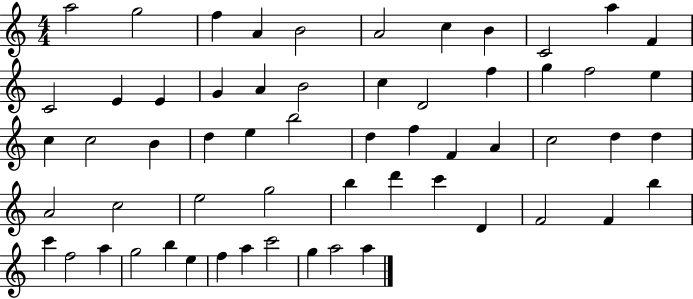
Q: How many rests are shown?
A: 0